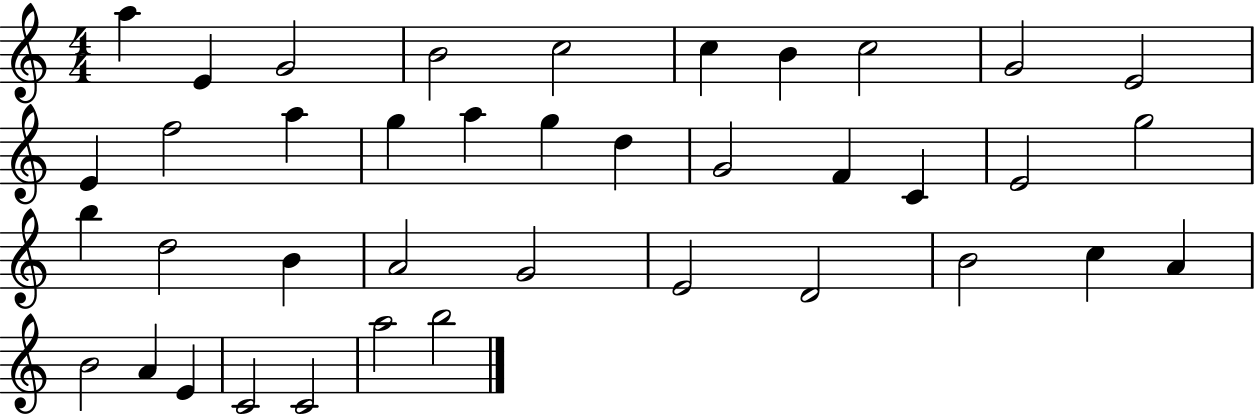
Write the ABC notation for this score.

X:1
T:
M:4/4
L:1/8
K:C
a2 E2 G4 | B4 c4 | c2 B2 c4 | G4 E4 |
E2 f4 a2 | g2 a2 g2 d2 | G4 F2 C2 | E4 g4 |
b2 d4 B2 | A4 G4 | E4 D4 | B4 c2 A2 |
B4 A2 E2 | C4 C4 | a4 b4 |]